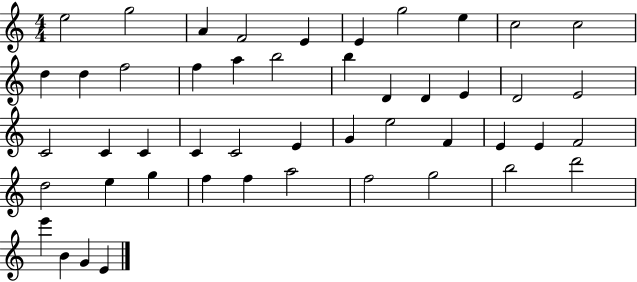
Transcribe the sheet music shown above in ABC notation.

X:1
T:
M:4/4
L:1/8
K:C
e4 g4 | A2 F4 E2 | E2 g4 e2 | c4 c4 |
d2 d2 f4 | f2 a2 b4 | b2 D2 D2 E2 | D4 E4 |
C4 C2 C2 | C2 C4 E2 | G2 e4 F2 | E2 E2 F4 |
d4 e2 g2 | f2 f2 a4 | f4 g4 | b4 d'4 |
e'2 B2 G2 E2 |]